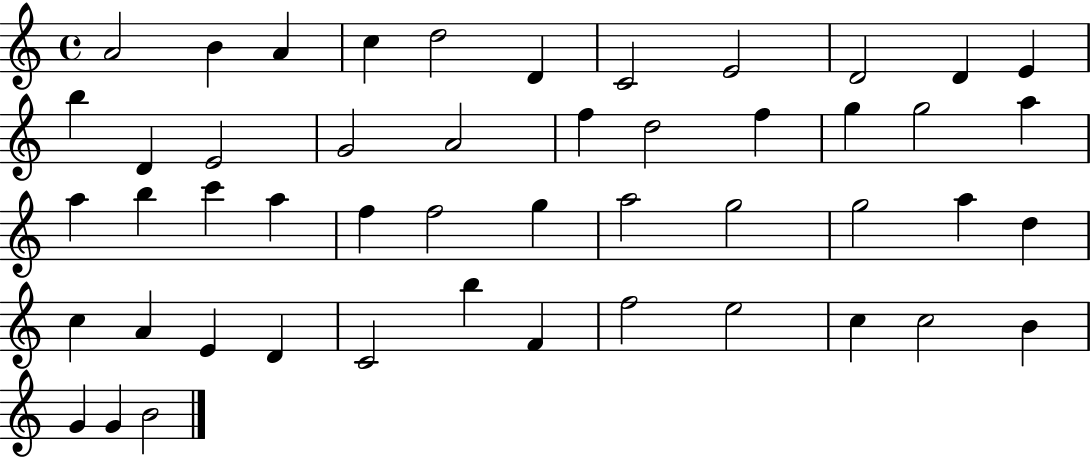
X:1
T:
M:C
L:1/8
K:C
A4 B2 A2 | c2 d4 D2 | C4 E4 | D4 D2 E2 |
b2 D2 E4 | G4 A4 | f2 d4 f2 | g2 g4 a2 |
a2 b2 c'2 a2 | f2 f4 g2 | a4 g4 | g4 a2 d2 |
c2 A2 E2 D2 | C4 b2 F2 | f4 e4 | c2 c4 B2 |
G2 G2 B4 |]